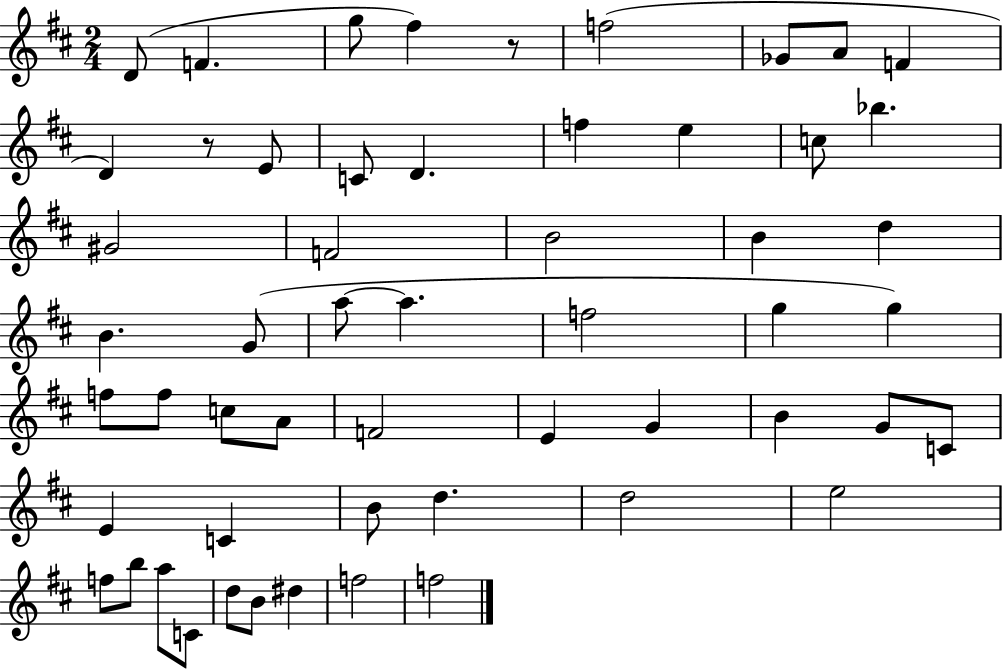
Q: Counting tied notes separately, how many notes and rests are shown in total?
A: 55